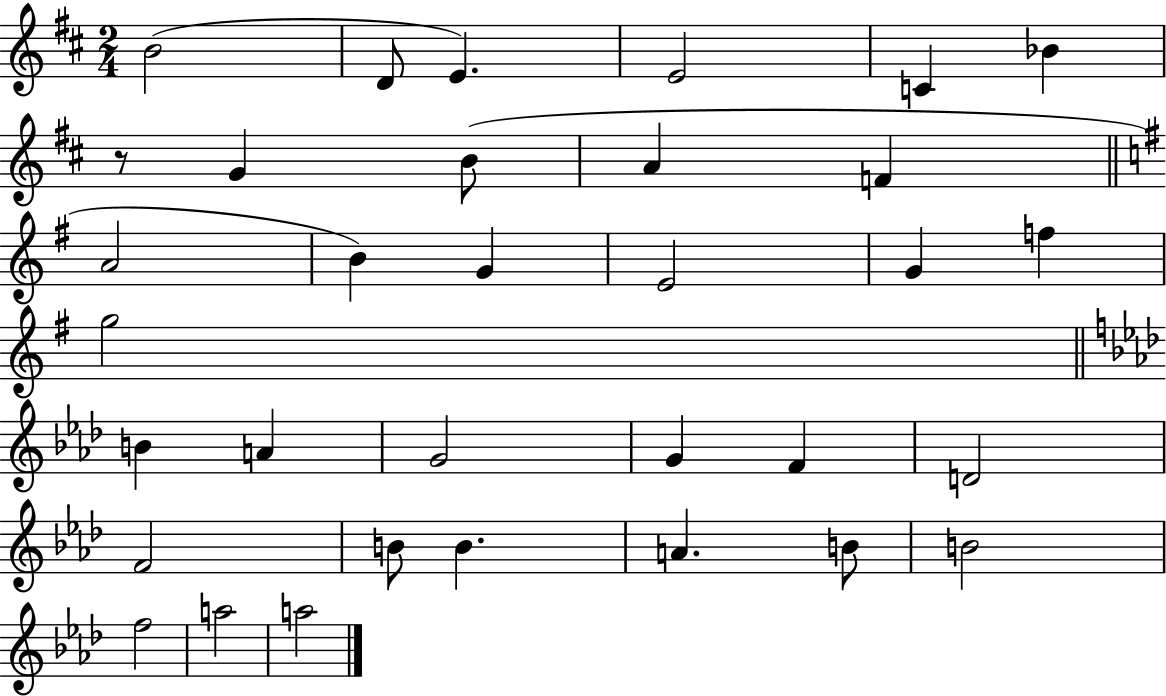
X:1
T:
M:2/4
L:1/8
K:D
(B4 | D E3) | E4 | =C2 _B2 |
z G2 (B | A2 =F2 ||
K:G
A4 | B2) G2 | E4 | G2 =f2 |
g4 ||
K:Ab
=B2 =A2 | G4 | G2 F2 | =D4 |
F4 | =B =B3 | =A3 =B | =B4 |
f4 | =a4 | =a4 |]